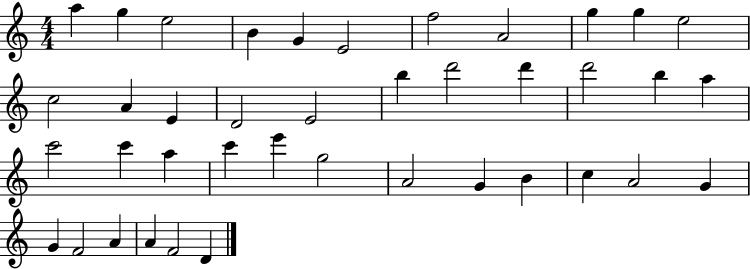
{
  \clef treble
  \numericTimeSignature
  \time 4/4
  \key c \major
  a''4 g''4 e''2 | b'4 g'4 e'2 | f''2 a'2 | g''4 g''4 e''2 | \break c''2 a'4 e'4 | d'2 e'2 | b''4 d'''2 d'''4 | d'''2 b''4 a''4 | \break c'''2 c'''4 a''4 | c'''4 e'''4 g''2 | a'2 g'4 b'4 | c''4 a'2 g'4 | \break g'4 f'2 a'4 | a'4 f'2 d'4 | \bar "|."
}